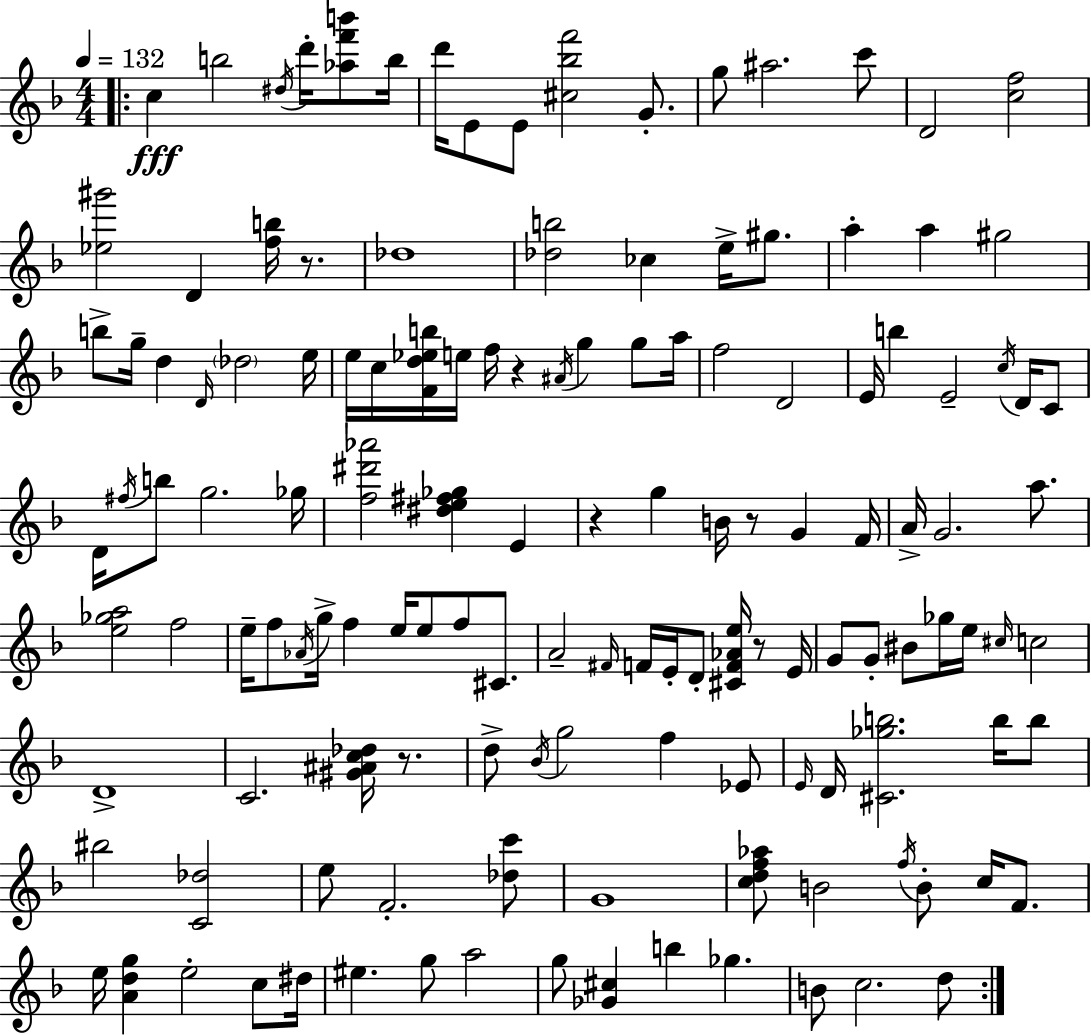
X:1
T:
M:4/4
L:1/8
Q:1/4=132
K:F
|: !fff!c2 =b4 {/^d/2} .=d'/2 [_af'=b'] =b/2 | d'/2 E E [^cbf']4 .G3/2 | g ^a6 c' | D4 [cf]4 |
[_e^g']4 D2 [f=b]/2 z3/2 | _d8 | [_d=b]4 _c2 !accent!e/2 ^g3/2 | .a2 a2 ^g4 |
!accent!=b !tenuto!g/2 d2 {D/2} _d4 e/2 | e/2 c/2 [Fd_e=b]/2 =e/2 f/2 z2 {/^A/2} g2 g =a/2 | f4 D4 | E/2 =b2 !tenuto!E4 {/c/2} D/2 C |
D/2 {/^f/2} =b g6 _g/2 | [f^d'_a']4 [^de^f_g]2 E2 | z2 g2 =B/2 z G2 F/2 | !accent!A/2 G6 a3/2 |
[e_ga]4 f4 | !tenuto!e/2 f {/_A/2} !accent!g/2 f2 e/2 e f ^C3/2 | !tenuto!A4 {^F/2} =F/2 .E/2 .D [^C=F_Ae]/2 z E/2 | G .G ^B _g/2 e/2 {^c/2} =c4 |
!accent!D8 | C6 [^G^Ac_d]/2 z3/2 | !accent!d {/B/2} g4 f2 _E | {E/2} D/2 [^C_g=b]6 =b/2 =b |
^b4 [C_d]4 | e .F6 [_dc'] | G8 | [cdf_a] =B4 {/f/2} .=B c/2 F3/2 |
e/2 [Adg]2 .e4 c ^d/2 | ^e3 g a4 | g [_G^c]2 =b2 _g3 | =B c6 d :|